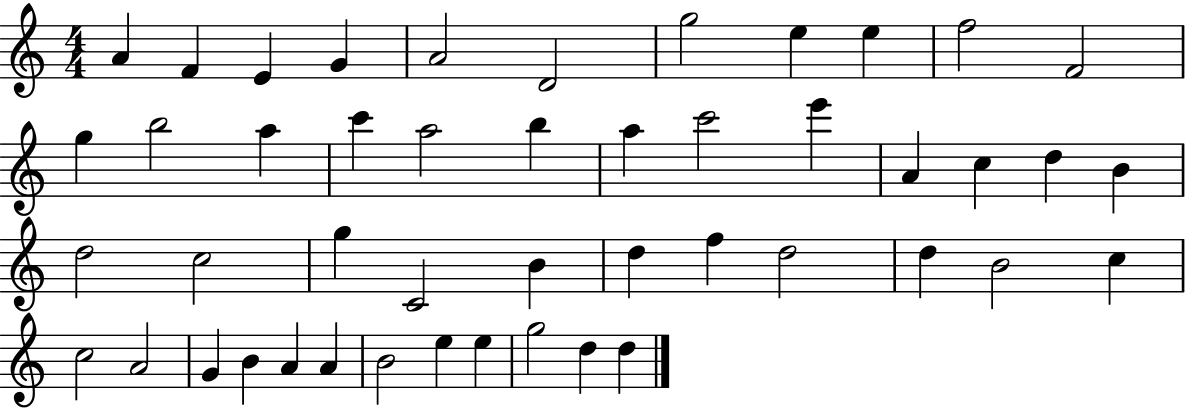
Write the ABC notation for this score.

X:1
T:
M:4/4
L:1/8
K:C
A2 F2 E2 G2 | A4 D4 | g4 e2 e2 | f4 F4 |
g2 b4 a2 | c'2 a4 b2 | a2 c'4 e'2 | A2 c2 d2 B2 |
d4 c4 | g2 C4 B2 | d2 f2 d4 | d2 B4 c2 |
c4 A4 | G2 B2 A2 A2 | B4 e2 e2 | g4 d2 d2 |]